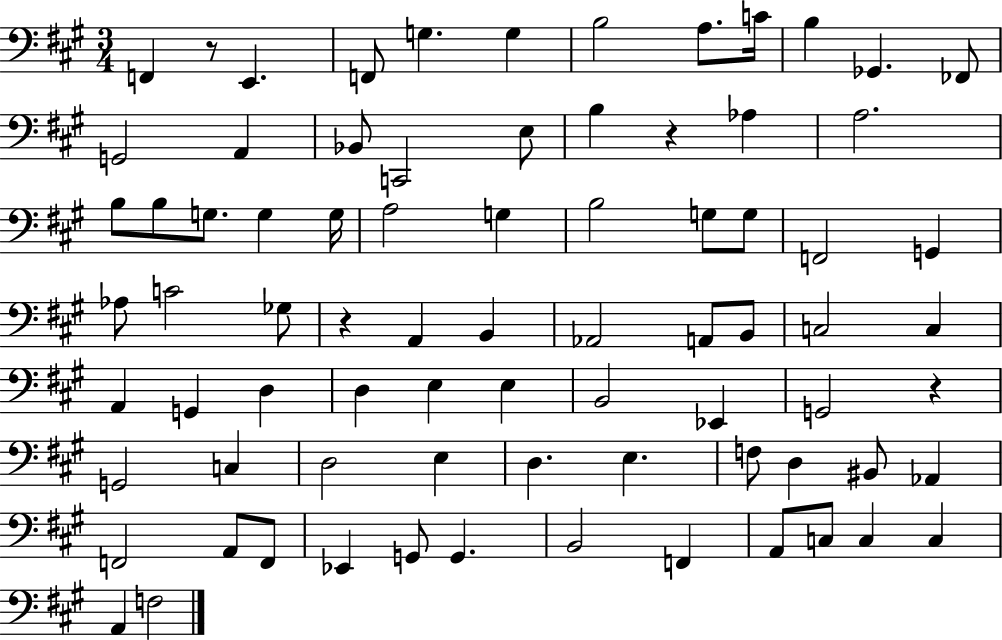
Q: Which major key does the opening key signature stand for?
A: A major